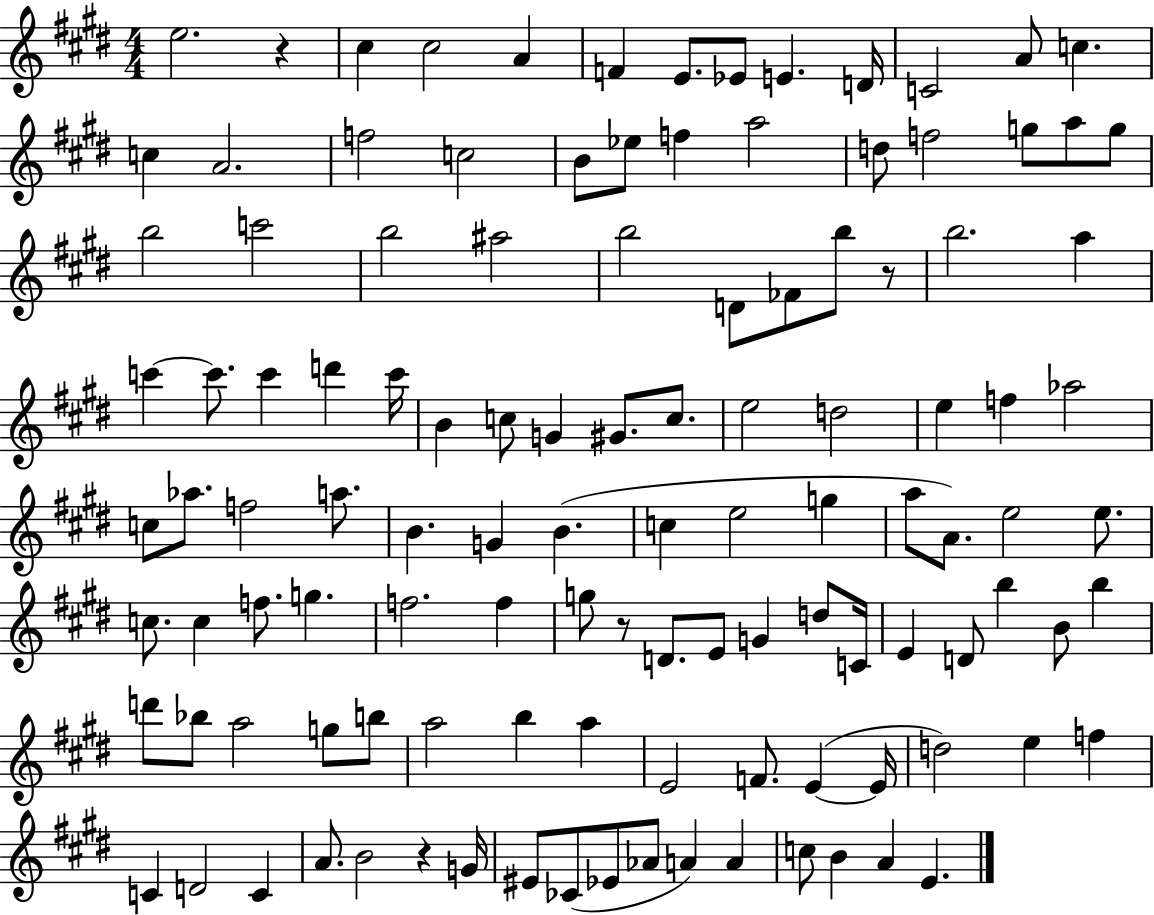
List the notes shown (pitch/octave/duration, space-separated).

E5/h. R/q C#5/q C#5/h A4/q F4/q E4/e. Eb4/e E4/q. D4/s C4/h A4/e C5/q. C5/q A4/h. F5/h C5/h B4/e Eb5/e F5/q A5/h D5/e F5/h G5/e A5/e G5/e B5/h C6/h B5/h A#5/h B5/h D4/e Fb4/e B5/e R/e B5/h. A5/q C6/q C6/e. C6/q D6/q C6/s B4/q C5/e G4/q G#4/e. C5/e. E5/h D5/h E5/q F5/q Ab5/h C5/e Ab5/e. F5/h A5/e. B4/q. G4/q B4/q. C5/q E5/h G5/q A5/e A4/e. E5/h E5/e. C5/e. C5/q F5/e. G5/q. F5/h. F5/q G5/e R/e D4/e. E4/e G4/q D5/e C4/s E4/q D4/e B5/q B4/e B5/q D6/e Bb5/e A5/h G5/e B5/e A5/h B5/q A5/q E4/h F4/e. E4/q E4/s D5/h E5/q F5/q C4/q D4/h C4/q A4/e. B4/h R/q G4/s E#4/e Cb4/e Eb4/e Ab4/e A4/q A4/q C5/e B4/q A4/q E4/q.